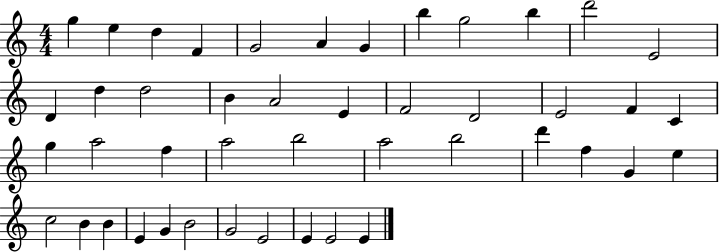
X:1
T:
M:4/4
L:1/8
K:C
g2 e2 d2 F2 | G4 A2 G2 | b2 g4 b2 | d'4 E4 |
D2 d2 d4 | B2 A4 E2 | F4 D4 | E4 F2 C2 |
g2 a4 f2 | a4 b4 | a4 b4 | d'2 f2 G2 e2 |
c4 B2 B2 | E2 G2 B4 | G4 E4 | E2 E4 E2 |]